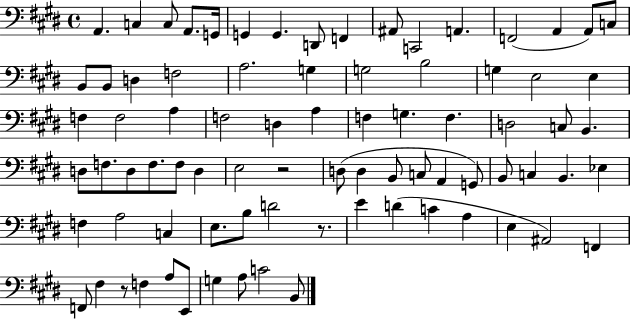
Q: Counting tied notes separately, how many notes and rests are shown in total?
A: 81